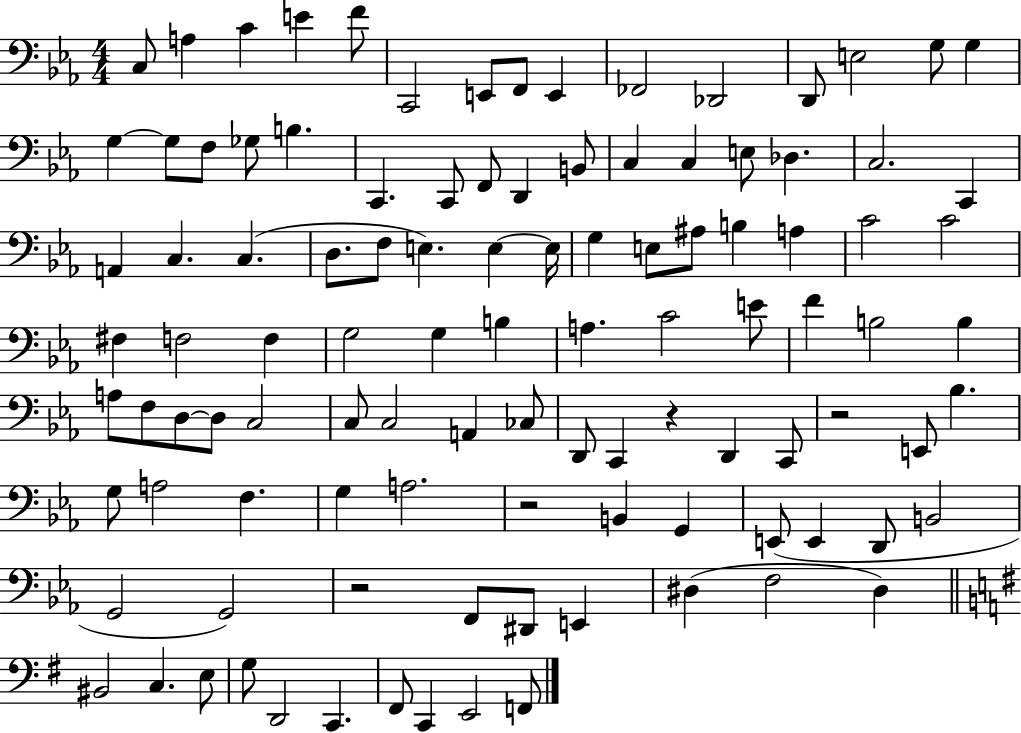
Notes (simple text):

C3/e A3/q C4/q E4/q F4/e C2/h E2/e F2/e E2/q Fb2/h Db2/h D2/e E3/h G3/e G3/q G3/q G3/e F3/e Gb3/e B3/q. C2/q. C2/e F2/e D2/q B2/e C3/q C3/q E3/e Db3/q. C3/h. C2/q A2/q C3/q. C3/q. D3/e. F3/e E3/q. E3/q E3/s G3/q E3/e A#3/e B3/q A3/q C4/h C4/h F#3/q F3/h F3/q G3/h G3/q B3/q A3/q. C4/h E4/e F4/q B3/h B3/q A3/e F3/e D3/e D3/e C3/h C3/e C3/h A2/q Cb3/e D2/e C2/q R/q D2/q C2/e R/h E2/e Bb3/q. G3/e A3/h F3/q. G3/q A3/h. R/h B2/q G2/q E2/e E2/q D2/e B2/h G2/h G2/h R/h F2/e D#2/e E2/q D#3/q F3/h D#3/q B#2/h C3/q. E3/e G3/e D2/h C2/q. F#2/e C2/q E2/h F2/e